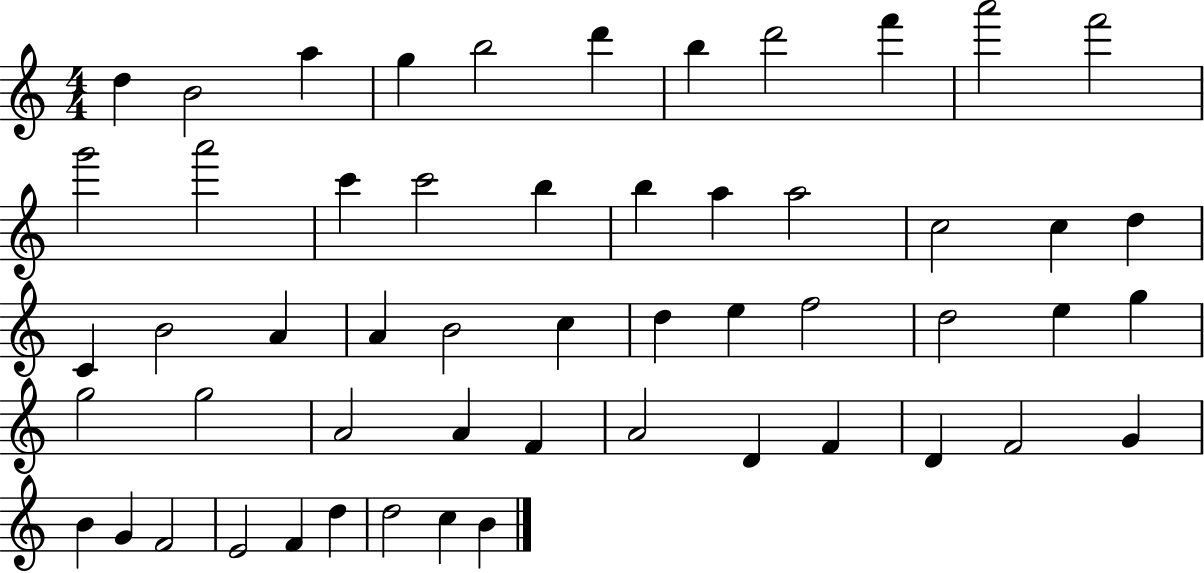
D5/q B4/h A5/q G5/q B5/h D6/q B5/q D6/h F6/q A6/h F6/h G6/h A6/h C6/q C6/h B5/q B5/q A5/q A5/h C5/h C5/q D5/q C4/q B4/h A4/q A4/q B4/h C5/q D5/q E5/q F5/h D5/h E5/q G5/q G5/h G5/h A4/h A4/q F4/q A4/h D4/q F4/q D4/q F4/h G4/q B4/q G4/q F4/h E4/h F4/q D5/q D5/h C5/q B4/q